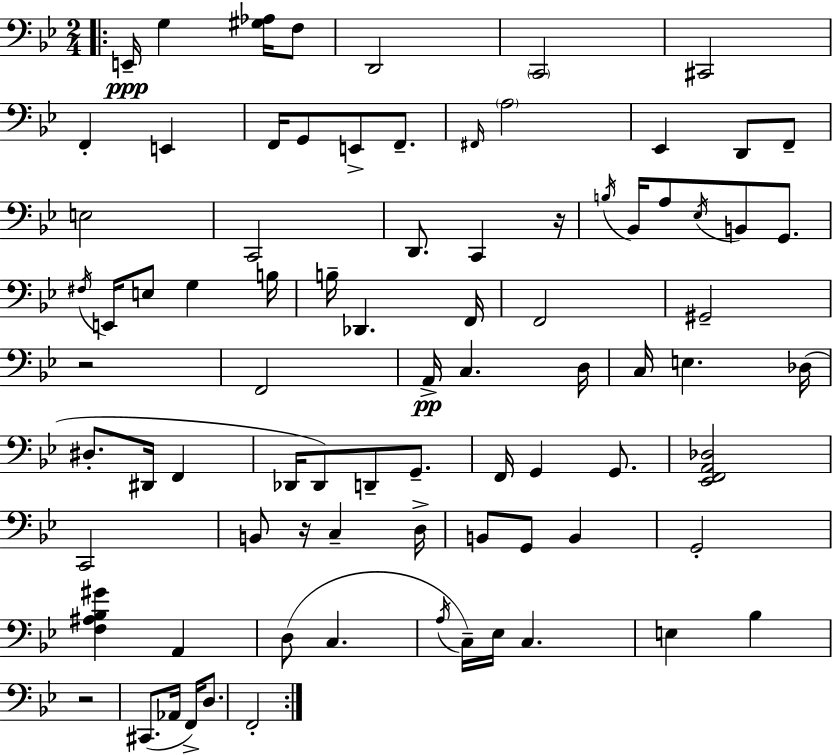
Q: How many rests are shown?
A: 4